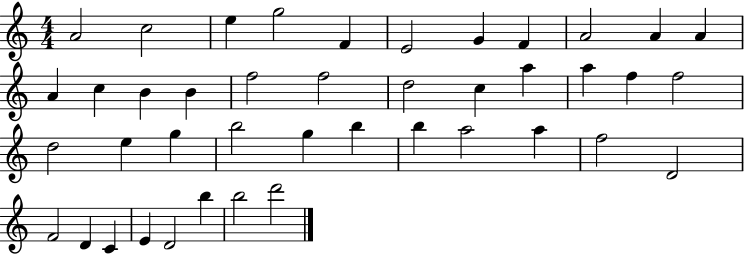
X:1
T:
M:4/4
L:1/8
K:C
A4 c4 | e2 g4 F2 | E4 G2 F2 | A4 A2 A2 |
A2 c2 B2 B2 | f4 f4 | d4 c2 a2 | a2 f2 f4 |
d4 e2 g2 | b4 g2 b2 | b2 a4 a2 | f4 D4 |
F4 D2 C2 | E2 D4 b2 | b4 d'4 |]